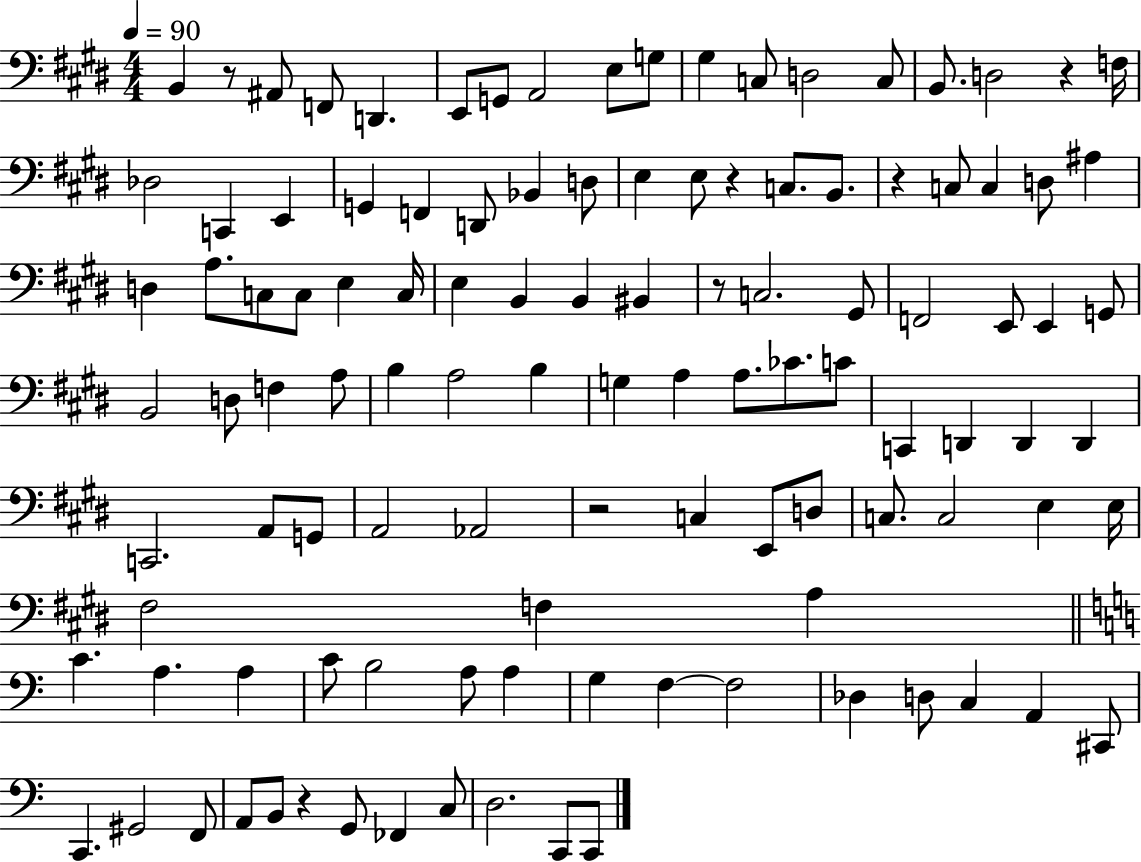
X:1
T:
M:4/4
L:1/8
Q:1/4=90
K:E clef=bass
B,,2 z ^A,, =F,, =D,,3 | E,, =G,, A,,4 E, =G, | G,2 =C, =D,4 =C, | B,,3/2 =D,4 z2 =F,/2 |
_D,4 =C,,2 E,,2 | =G,,2 =F,,2 =D,, _B,,2 =D, | E,2 E, z2 =C,3/2 B,,3/2 | z2 =C, =C,2 =D, ^A,2 |
=D,2 A,3/2 =C, =C, E,2 =C,/2 | E,2 B,,2 B,,2 ^B,,2 | z =C,6 G,, | =F,,4 E,, E,,2 =G,, |
B,,4 =D, =F,2 A, | B,2 A,4 B,2 | =G,2 A,2 A,3/2 _C3/2 =C | =C,,2 =D,,2 =D,,2 =D,,2 |
=C,,6 A,, =G,, | A,,4 _A,,4 | z4 =C,2 E,, =D, | =C,3/2 =C,4 E,2 E,/2 |
F,4 =F,2 A,2 ||
K:C clef=bass
C3 A,3 A,2 | C B,4 A, A,2 | G,2 F,2- F,4 | _D,2 =D, C,2 A,,2 ^C,, |
C,,3 ^G,,4 F,, | A,, B,, z2 G,, _F,,2 C, | D,6 C,, C,, |]